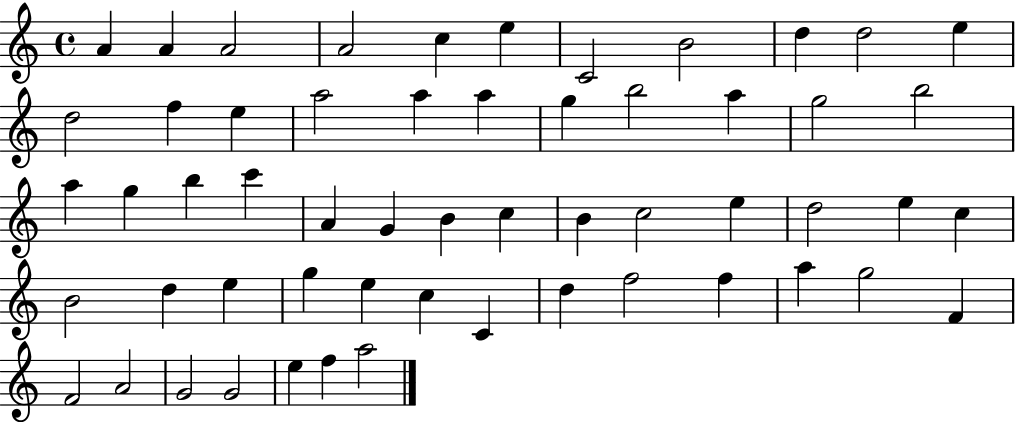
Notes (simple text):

A4/q A4/q A4/h A4/h C5/q E5/q C4/h B4/h D5/q D5/h E5/q D5/h F5/q E5/q A5/h A5/q A5/q G5/q B5/h A5/q G5/h B5/h A5/q G5/q B5/q C6/q A4/q G4/q B4/q C5/q B4/q C5/h E5/q D5/h E5/q C5/q B4/h D5/q E5/q G5/q E5/q C5/q C4/q D5/q F5/h F5/q A5/q G5/h F4/q F4/h A4/h G4/h G4/h E5/q F5/q A5/h